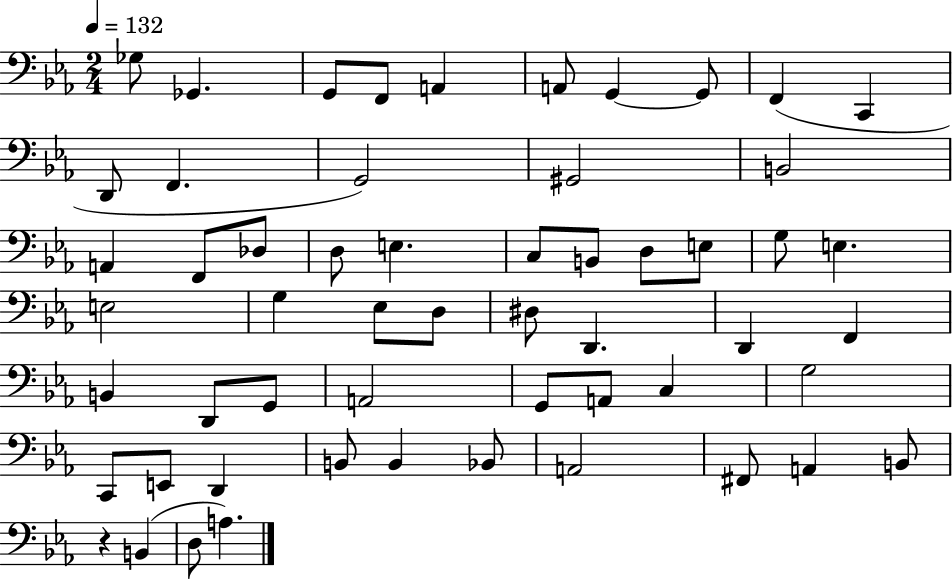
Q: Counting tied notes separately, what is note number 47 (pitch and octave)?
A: B2